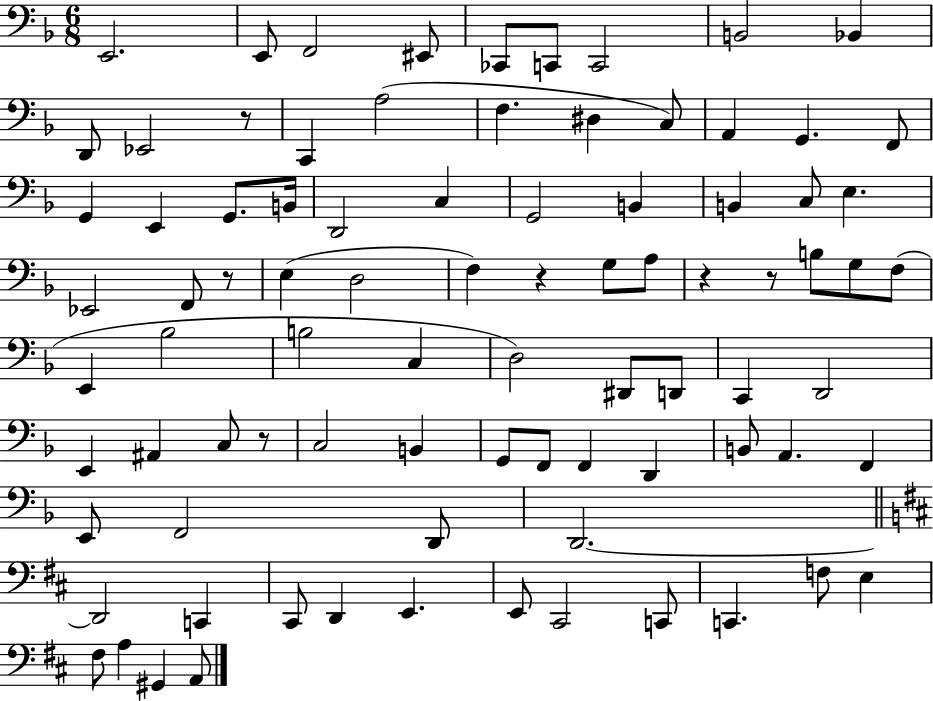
{
  \clef bass
  \numericTimeSignature
  \time 6/8
  \key f \major
  e,2. | e,8 f,2 eis,8 | ces,8 c,8 c,2 | b,2 bes,4 | \break d,8 ees,2 r8 | c,4 a2( | f4. dis4 c8) | a,4 g,4. f,8 | \break g,4 e,4 g,8. b,16 | d,2 c4 | g,2 b,4 | b,4 c8 e4. | \break ees,2 f,8 r8 | e4( d2 | f4) r4 g8 a8 | r4 r8 b8 g8 f8( | \break e,4 bes2 | b2 c4 | d2) dis,8 d,8 | c,4 d,2 | \break e,4 ais,4 c8 r8 | c2 b,4 | g,8 f,8 f,4 d,4 | b,8 a,4. f,4 | \break e,8 f,2 d,8 | d,2.~ | \bar "||" \break \key d \major d,2 c,4 | cis,8 d,4 e,4. | e,8 cis,2 c,8 | c,4. f8 e4 | \break fis8 a4 gis,4 a,8 | \bar "|."
}